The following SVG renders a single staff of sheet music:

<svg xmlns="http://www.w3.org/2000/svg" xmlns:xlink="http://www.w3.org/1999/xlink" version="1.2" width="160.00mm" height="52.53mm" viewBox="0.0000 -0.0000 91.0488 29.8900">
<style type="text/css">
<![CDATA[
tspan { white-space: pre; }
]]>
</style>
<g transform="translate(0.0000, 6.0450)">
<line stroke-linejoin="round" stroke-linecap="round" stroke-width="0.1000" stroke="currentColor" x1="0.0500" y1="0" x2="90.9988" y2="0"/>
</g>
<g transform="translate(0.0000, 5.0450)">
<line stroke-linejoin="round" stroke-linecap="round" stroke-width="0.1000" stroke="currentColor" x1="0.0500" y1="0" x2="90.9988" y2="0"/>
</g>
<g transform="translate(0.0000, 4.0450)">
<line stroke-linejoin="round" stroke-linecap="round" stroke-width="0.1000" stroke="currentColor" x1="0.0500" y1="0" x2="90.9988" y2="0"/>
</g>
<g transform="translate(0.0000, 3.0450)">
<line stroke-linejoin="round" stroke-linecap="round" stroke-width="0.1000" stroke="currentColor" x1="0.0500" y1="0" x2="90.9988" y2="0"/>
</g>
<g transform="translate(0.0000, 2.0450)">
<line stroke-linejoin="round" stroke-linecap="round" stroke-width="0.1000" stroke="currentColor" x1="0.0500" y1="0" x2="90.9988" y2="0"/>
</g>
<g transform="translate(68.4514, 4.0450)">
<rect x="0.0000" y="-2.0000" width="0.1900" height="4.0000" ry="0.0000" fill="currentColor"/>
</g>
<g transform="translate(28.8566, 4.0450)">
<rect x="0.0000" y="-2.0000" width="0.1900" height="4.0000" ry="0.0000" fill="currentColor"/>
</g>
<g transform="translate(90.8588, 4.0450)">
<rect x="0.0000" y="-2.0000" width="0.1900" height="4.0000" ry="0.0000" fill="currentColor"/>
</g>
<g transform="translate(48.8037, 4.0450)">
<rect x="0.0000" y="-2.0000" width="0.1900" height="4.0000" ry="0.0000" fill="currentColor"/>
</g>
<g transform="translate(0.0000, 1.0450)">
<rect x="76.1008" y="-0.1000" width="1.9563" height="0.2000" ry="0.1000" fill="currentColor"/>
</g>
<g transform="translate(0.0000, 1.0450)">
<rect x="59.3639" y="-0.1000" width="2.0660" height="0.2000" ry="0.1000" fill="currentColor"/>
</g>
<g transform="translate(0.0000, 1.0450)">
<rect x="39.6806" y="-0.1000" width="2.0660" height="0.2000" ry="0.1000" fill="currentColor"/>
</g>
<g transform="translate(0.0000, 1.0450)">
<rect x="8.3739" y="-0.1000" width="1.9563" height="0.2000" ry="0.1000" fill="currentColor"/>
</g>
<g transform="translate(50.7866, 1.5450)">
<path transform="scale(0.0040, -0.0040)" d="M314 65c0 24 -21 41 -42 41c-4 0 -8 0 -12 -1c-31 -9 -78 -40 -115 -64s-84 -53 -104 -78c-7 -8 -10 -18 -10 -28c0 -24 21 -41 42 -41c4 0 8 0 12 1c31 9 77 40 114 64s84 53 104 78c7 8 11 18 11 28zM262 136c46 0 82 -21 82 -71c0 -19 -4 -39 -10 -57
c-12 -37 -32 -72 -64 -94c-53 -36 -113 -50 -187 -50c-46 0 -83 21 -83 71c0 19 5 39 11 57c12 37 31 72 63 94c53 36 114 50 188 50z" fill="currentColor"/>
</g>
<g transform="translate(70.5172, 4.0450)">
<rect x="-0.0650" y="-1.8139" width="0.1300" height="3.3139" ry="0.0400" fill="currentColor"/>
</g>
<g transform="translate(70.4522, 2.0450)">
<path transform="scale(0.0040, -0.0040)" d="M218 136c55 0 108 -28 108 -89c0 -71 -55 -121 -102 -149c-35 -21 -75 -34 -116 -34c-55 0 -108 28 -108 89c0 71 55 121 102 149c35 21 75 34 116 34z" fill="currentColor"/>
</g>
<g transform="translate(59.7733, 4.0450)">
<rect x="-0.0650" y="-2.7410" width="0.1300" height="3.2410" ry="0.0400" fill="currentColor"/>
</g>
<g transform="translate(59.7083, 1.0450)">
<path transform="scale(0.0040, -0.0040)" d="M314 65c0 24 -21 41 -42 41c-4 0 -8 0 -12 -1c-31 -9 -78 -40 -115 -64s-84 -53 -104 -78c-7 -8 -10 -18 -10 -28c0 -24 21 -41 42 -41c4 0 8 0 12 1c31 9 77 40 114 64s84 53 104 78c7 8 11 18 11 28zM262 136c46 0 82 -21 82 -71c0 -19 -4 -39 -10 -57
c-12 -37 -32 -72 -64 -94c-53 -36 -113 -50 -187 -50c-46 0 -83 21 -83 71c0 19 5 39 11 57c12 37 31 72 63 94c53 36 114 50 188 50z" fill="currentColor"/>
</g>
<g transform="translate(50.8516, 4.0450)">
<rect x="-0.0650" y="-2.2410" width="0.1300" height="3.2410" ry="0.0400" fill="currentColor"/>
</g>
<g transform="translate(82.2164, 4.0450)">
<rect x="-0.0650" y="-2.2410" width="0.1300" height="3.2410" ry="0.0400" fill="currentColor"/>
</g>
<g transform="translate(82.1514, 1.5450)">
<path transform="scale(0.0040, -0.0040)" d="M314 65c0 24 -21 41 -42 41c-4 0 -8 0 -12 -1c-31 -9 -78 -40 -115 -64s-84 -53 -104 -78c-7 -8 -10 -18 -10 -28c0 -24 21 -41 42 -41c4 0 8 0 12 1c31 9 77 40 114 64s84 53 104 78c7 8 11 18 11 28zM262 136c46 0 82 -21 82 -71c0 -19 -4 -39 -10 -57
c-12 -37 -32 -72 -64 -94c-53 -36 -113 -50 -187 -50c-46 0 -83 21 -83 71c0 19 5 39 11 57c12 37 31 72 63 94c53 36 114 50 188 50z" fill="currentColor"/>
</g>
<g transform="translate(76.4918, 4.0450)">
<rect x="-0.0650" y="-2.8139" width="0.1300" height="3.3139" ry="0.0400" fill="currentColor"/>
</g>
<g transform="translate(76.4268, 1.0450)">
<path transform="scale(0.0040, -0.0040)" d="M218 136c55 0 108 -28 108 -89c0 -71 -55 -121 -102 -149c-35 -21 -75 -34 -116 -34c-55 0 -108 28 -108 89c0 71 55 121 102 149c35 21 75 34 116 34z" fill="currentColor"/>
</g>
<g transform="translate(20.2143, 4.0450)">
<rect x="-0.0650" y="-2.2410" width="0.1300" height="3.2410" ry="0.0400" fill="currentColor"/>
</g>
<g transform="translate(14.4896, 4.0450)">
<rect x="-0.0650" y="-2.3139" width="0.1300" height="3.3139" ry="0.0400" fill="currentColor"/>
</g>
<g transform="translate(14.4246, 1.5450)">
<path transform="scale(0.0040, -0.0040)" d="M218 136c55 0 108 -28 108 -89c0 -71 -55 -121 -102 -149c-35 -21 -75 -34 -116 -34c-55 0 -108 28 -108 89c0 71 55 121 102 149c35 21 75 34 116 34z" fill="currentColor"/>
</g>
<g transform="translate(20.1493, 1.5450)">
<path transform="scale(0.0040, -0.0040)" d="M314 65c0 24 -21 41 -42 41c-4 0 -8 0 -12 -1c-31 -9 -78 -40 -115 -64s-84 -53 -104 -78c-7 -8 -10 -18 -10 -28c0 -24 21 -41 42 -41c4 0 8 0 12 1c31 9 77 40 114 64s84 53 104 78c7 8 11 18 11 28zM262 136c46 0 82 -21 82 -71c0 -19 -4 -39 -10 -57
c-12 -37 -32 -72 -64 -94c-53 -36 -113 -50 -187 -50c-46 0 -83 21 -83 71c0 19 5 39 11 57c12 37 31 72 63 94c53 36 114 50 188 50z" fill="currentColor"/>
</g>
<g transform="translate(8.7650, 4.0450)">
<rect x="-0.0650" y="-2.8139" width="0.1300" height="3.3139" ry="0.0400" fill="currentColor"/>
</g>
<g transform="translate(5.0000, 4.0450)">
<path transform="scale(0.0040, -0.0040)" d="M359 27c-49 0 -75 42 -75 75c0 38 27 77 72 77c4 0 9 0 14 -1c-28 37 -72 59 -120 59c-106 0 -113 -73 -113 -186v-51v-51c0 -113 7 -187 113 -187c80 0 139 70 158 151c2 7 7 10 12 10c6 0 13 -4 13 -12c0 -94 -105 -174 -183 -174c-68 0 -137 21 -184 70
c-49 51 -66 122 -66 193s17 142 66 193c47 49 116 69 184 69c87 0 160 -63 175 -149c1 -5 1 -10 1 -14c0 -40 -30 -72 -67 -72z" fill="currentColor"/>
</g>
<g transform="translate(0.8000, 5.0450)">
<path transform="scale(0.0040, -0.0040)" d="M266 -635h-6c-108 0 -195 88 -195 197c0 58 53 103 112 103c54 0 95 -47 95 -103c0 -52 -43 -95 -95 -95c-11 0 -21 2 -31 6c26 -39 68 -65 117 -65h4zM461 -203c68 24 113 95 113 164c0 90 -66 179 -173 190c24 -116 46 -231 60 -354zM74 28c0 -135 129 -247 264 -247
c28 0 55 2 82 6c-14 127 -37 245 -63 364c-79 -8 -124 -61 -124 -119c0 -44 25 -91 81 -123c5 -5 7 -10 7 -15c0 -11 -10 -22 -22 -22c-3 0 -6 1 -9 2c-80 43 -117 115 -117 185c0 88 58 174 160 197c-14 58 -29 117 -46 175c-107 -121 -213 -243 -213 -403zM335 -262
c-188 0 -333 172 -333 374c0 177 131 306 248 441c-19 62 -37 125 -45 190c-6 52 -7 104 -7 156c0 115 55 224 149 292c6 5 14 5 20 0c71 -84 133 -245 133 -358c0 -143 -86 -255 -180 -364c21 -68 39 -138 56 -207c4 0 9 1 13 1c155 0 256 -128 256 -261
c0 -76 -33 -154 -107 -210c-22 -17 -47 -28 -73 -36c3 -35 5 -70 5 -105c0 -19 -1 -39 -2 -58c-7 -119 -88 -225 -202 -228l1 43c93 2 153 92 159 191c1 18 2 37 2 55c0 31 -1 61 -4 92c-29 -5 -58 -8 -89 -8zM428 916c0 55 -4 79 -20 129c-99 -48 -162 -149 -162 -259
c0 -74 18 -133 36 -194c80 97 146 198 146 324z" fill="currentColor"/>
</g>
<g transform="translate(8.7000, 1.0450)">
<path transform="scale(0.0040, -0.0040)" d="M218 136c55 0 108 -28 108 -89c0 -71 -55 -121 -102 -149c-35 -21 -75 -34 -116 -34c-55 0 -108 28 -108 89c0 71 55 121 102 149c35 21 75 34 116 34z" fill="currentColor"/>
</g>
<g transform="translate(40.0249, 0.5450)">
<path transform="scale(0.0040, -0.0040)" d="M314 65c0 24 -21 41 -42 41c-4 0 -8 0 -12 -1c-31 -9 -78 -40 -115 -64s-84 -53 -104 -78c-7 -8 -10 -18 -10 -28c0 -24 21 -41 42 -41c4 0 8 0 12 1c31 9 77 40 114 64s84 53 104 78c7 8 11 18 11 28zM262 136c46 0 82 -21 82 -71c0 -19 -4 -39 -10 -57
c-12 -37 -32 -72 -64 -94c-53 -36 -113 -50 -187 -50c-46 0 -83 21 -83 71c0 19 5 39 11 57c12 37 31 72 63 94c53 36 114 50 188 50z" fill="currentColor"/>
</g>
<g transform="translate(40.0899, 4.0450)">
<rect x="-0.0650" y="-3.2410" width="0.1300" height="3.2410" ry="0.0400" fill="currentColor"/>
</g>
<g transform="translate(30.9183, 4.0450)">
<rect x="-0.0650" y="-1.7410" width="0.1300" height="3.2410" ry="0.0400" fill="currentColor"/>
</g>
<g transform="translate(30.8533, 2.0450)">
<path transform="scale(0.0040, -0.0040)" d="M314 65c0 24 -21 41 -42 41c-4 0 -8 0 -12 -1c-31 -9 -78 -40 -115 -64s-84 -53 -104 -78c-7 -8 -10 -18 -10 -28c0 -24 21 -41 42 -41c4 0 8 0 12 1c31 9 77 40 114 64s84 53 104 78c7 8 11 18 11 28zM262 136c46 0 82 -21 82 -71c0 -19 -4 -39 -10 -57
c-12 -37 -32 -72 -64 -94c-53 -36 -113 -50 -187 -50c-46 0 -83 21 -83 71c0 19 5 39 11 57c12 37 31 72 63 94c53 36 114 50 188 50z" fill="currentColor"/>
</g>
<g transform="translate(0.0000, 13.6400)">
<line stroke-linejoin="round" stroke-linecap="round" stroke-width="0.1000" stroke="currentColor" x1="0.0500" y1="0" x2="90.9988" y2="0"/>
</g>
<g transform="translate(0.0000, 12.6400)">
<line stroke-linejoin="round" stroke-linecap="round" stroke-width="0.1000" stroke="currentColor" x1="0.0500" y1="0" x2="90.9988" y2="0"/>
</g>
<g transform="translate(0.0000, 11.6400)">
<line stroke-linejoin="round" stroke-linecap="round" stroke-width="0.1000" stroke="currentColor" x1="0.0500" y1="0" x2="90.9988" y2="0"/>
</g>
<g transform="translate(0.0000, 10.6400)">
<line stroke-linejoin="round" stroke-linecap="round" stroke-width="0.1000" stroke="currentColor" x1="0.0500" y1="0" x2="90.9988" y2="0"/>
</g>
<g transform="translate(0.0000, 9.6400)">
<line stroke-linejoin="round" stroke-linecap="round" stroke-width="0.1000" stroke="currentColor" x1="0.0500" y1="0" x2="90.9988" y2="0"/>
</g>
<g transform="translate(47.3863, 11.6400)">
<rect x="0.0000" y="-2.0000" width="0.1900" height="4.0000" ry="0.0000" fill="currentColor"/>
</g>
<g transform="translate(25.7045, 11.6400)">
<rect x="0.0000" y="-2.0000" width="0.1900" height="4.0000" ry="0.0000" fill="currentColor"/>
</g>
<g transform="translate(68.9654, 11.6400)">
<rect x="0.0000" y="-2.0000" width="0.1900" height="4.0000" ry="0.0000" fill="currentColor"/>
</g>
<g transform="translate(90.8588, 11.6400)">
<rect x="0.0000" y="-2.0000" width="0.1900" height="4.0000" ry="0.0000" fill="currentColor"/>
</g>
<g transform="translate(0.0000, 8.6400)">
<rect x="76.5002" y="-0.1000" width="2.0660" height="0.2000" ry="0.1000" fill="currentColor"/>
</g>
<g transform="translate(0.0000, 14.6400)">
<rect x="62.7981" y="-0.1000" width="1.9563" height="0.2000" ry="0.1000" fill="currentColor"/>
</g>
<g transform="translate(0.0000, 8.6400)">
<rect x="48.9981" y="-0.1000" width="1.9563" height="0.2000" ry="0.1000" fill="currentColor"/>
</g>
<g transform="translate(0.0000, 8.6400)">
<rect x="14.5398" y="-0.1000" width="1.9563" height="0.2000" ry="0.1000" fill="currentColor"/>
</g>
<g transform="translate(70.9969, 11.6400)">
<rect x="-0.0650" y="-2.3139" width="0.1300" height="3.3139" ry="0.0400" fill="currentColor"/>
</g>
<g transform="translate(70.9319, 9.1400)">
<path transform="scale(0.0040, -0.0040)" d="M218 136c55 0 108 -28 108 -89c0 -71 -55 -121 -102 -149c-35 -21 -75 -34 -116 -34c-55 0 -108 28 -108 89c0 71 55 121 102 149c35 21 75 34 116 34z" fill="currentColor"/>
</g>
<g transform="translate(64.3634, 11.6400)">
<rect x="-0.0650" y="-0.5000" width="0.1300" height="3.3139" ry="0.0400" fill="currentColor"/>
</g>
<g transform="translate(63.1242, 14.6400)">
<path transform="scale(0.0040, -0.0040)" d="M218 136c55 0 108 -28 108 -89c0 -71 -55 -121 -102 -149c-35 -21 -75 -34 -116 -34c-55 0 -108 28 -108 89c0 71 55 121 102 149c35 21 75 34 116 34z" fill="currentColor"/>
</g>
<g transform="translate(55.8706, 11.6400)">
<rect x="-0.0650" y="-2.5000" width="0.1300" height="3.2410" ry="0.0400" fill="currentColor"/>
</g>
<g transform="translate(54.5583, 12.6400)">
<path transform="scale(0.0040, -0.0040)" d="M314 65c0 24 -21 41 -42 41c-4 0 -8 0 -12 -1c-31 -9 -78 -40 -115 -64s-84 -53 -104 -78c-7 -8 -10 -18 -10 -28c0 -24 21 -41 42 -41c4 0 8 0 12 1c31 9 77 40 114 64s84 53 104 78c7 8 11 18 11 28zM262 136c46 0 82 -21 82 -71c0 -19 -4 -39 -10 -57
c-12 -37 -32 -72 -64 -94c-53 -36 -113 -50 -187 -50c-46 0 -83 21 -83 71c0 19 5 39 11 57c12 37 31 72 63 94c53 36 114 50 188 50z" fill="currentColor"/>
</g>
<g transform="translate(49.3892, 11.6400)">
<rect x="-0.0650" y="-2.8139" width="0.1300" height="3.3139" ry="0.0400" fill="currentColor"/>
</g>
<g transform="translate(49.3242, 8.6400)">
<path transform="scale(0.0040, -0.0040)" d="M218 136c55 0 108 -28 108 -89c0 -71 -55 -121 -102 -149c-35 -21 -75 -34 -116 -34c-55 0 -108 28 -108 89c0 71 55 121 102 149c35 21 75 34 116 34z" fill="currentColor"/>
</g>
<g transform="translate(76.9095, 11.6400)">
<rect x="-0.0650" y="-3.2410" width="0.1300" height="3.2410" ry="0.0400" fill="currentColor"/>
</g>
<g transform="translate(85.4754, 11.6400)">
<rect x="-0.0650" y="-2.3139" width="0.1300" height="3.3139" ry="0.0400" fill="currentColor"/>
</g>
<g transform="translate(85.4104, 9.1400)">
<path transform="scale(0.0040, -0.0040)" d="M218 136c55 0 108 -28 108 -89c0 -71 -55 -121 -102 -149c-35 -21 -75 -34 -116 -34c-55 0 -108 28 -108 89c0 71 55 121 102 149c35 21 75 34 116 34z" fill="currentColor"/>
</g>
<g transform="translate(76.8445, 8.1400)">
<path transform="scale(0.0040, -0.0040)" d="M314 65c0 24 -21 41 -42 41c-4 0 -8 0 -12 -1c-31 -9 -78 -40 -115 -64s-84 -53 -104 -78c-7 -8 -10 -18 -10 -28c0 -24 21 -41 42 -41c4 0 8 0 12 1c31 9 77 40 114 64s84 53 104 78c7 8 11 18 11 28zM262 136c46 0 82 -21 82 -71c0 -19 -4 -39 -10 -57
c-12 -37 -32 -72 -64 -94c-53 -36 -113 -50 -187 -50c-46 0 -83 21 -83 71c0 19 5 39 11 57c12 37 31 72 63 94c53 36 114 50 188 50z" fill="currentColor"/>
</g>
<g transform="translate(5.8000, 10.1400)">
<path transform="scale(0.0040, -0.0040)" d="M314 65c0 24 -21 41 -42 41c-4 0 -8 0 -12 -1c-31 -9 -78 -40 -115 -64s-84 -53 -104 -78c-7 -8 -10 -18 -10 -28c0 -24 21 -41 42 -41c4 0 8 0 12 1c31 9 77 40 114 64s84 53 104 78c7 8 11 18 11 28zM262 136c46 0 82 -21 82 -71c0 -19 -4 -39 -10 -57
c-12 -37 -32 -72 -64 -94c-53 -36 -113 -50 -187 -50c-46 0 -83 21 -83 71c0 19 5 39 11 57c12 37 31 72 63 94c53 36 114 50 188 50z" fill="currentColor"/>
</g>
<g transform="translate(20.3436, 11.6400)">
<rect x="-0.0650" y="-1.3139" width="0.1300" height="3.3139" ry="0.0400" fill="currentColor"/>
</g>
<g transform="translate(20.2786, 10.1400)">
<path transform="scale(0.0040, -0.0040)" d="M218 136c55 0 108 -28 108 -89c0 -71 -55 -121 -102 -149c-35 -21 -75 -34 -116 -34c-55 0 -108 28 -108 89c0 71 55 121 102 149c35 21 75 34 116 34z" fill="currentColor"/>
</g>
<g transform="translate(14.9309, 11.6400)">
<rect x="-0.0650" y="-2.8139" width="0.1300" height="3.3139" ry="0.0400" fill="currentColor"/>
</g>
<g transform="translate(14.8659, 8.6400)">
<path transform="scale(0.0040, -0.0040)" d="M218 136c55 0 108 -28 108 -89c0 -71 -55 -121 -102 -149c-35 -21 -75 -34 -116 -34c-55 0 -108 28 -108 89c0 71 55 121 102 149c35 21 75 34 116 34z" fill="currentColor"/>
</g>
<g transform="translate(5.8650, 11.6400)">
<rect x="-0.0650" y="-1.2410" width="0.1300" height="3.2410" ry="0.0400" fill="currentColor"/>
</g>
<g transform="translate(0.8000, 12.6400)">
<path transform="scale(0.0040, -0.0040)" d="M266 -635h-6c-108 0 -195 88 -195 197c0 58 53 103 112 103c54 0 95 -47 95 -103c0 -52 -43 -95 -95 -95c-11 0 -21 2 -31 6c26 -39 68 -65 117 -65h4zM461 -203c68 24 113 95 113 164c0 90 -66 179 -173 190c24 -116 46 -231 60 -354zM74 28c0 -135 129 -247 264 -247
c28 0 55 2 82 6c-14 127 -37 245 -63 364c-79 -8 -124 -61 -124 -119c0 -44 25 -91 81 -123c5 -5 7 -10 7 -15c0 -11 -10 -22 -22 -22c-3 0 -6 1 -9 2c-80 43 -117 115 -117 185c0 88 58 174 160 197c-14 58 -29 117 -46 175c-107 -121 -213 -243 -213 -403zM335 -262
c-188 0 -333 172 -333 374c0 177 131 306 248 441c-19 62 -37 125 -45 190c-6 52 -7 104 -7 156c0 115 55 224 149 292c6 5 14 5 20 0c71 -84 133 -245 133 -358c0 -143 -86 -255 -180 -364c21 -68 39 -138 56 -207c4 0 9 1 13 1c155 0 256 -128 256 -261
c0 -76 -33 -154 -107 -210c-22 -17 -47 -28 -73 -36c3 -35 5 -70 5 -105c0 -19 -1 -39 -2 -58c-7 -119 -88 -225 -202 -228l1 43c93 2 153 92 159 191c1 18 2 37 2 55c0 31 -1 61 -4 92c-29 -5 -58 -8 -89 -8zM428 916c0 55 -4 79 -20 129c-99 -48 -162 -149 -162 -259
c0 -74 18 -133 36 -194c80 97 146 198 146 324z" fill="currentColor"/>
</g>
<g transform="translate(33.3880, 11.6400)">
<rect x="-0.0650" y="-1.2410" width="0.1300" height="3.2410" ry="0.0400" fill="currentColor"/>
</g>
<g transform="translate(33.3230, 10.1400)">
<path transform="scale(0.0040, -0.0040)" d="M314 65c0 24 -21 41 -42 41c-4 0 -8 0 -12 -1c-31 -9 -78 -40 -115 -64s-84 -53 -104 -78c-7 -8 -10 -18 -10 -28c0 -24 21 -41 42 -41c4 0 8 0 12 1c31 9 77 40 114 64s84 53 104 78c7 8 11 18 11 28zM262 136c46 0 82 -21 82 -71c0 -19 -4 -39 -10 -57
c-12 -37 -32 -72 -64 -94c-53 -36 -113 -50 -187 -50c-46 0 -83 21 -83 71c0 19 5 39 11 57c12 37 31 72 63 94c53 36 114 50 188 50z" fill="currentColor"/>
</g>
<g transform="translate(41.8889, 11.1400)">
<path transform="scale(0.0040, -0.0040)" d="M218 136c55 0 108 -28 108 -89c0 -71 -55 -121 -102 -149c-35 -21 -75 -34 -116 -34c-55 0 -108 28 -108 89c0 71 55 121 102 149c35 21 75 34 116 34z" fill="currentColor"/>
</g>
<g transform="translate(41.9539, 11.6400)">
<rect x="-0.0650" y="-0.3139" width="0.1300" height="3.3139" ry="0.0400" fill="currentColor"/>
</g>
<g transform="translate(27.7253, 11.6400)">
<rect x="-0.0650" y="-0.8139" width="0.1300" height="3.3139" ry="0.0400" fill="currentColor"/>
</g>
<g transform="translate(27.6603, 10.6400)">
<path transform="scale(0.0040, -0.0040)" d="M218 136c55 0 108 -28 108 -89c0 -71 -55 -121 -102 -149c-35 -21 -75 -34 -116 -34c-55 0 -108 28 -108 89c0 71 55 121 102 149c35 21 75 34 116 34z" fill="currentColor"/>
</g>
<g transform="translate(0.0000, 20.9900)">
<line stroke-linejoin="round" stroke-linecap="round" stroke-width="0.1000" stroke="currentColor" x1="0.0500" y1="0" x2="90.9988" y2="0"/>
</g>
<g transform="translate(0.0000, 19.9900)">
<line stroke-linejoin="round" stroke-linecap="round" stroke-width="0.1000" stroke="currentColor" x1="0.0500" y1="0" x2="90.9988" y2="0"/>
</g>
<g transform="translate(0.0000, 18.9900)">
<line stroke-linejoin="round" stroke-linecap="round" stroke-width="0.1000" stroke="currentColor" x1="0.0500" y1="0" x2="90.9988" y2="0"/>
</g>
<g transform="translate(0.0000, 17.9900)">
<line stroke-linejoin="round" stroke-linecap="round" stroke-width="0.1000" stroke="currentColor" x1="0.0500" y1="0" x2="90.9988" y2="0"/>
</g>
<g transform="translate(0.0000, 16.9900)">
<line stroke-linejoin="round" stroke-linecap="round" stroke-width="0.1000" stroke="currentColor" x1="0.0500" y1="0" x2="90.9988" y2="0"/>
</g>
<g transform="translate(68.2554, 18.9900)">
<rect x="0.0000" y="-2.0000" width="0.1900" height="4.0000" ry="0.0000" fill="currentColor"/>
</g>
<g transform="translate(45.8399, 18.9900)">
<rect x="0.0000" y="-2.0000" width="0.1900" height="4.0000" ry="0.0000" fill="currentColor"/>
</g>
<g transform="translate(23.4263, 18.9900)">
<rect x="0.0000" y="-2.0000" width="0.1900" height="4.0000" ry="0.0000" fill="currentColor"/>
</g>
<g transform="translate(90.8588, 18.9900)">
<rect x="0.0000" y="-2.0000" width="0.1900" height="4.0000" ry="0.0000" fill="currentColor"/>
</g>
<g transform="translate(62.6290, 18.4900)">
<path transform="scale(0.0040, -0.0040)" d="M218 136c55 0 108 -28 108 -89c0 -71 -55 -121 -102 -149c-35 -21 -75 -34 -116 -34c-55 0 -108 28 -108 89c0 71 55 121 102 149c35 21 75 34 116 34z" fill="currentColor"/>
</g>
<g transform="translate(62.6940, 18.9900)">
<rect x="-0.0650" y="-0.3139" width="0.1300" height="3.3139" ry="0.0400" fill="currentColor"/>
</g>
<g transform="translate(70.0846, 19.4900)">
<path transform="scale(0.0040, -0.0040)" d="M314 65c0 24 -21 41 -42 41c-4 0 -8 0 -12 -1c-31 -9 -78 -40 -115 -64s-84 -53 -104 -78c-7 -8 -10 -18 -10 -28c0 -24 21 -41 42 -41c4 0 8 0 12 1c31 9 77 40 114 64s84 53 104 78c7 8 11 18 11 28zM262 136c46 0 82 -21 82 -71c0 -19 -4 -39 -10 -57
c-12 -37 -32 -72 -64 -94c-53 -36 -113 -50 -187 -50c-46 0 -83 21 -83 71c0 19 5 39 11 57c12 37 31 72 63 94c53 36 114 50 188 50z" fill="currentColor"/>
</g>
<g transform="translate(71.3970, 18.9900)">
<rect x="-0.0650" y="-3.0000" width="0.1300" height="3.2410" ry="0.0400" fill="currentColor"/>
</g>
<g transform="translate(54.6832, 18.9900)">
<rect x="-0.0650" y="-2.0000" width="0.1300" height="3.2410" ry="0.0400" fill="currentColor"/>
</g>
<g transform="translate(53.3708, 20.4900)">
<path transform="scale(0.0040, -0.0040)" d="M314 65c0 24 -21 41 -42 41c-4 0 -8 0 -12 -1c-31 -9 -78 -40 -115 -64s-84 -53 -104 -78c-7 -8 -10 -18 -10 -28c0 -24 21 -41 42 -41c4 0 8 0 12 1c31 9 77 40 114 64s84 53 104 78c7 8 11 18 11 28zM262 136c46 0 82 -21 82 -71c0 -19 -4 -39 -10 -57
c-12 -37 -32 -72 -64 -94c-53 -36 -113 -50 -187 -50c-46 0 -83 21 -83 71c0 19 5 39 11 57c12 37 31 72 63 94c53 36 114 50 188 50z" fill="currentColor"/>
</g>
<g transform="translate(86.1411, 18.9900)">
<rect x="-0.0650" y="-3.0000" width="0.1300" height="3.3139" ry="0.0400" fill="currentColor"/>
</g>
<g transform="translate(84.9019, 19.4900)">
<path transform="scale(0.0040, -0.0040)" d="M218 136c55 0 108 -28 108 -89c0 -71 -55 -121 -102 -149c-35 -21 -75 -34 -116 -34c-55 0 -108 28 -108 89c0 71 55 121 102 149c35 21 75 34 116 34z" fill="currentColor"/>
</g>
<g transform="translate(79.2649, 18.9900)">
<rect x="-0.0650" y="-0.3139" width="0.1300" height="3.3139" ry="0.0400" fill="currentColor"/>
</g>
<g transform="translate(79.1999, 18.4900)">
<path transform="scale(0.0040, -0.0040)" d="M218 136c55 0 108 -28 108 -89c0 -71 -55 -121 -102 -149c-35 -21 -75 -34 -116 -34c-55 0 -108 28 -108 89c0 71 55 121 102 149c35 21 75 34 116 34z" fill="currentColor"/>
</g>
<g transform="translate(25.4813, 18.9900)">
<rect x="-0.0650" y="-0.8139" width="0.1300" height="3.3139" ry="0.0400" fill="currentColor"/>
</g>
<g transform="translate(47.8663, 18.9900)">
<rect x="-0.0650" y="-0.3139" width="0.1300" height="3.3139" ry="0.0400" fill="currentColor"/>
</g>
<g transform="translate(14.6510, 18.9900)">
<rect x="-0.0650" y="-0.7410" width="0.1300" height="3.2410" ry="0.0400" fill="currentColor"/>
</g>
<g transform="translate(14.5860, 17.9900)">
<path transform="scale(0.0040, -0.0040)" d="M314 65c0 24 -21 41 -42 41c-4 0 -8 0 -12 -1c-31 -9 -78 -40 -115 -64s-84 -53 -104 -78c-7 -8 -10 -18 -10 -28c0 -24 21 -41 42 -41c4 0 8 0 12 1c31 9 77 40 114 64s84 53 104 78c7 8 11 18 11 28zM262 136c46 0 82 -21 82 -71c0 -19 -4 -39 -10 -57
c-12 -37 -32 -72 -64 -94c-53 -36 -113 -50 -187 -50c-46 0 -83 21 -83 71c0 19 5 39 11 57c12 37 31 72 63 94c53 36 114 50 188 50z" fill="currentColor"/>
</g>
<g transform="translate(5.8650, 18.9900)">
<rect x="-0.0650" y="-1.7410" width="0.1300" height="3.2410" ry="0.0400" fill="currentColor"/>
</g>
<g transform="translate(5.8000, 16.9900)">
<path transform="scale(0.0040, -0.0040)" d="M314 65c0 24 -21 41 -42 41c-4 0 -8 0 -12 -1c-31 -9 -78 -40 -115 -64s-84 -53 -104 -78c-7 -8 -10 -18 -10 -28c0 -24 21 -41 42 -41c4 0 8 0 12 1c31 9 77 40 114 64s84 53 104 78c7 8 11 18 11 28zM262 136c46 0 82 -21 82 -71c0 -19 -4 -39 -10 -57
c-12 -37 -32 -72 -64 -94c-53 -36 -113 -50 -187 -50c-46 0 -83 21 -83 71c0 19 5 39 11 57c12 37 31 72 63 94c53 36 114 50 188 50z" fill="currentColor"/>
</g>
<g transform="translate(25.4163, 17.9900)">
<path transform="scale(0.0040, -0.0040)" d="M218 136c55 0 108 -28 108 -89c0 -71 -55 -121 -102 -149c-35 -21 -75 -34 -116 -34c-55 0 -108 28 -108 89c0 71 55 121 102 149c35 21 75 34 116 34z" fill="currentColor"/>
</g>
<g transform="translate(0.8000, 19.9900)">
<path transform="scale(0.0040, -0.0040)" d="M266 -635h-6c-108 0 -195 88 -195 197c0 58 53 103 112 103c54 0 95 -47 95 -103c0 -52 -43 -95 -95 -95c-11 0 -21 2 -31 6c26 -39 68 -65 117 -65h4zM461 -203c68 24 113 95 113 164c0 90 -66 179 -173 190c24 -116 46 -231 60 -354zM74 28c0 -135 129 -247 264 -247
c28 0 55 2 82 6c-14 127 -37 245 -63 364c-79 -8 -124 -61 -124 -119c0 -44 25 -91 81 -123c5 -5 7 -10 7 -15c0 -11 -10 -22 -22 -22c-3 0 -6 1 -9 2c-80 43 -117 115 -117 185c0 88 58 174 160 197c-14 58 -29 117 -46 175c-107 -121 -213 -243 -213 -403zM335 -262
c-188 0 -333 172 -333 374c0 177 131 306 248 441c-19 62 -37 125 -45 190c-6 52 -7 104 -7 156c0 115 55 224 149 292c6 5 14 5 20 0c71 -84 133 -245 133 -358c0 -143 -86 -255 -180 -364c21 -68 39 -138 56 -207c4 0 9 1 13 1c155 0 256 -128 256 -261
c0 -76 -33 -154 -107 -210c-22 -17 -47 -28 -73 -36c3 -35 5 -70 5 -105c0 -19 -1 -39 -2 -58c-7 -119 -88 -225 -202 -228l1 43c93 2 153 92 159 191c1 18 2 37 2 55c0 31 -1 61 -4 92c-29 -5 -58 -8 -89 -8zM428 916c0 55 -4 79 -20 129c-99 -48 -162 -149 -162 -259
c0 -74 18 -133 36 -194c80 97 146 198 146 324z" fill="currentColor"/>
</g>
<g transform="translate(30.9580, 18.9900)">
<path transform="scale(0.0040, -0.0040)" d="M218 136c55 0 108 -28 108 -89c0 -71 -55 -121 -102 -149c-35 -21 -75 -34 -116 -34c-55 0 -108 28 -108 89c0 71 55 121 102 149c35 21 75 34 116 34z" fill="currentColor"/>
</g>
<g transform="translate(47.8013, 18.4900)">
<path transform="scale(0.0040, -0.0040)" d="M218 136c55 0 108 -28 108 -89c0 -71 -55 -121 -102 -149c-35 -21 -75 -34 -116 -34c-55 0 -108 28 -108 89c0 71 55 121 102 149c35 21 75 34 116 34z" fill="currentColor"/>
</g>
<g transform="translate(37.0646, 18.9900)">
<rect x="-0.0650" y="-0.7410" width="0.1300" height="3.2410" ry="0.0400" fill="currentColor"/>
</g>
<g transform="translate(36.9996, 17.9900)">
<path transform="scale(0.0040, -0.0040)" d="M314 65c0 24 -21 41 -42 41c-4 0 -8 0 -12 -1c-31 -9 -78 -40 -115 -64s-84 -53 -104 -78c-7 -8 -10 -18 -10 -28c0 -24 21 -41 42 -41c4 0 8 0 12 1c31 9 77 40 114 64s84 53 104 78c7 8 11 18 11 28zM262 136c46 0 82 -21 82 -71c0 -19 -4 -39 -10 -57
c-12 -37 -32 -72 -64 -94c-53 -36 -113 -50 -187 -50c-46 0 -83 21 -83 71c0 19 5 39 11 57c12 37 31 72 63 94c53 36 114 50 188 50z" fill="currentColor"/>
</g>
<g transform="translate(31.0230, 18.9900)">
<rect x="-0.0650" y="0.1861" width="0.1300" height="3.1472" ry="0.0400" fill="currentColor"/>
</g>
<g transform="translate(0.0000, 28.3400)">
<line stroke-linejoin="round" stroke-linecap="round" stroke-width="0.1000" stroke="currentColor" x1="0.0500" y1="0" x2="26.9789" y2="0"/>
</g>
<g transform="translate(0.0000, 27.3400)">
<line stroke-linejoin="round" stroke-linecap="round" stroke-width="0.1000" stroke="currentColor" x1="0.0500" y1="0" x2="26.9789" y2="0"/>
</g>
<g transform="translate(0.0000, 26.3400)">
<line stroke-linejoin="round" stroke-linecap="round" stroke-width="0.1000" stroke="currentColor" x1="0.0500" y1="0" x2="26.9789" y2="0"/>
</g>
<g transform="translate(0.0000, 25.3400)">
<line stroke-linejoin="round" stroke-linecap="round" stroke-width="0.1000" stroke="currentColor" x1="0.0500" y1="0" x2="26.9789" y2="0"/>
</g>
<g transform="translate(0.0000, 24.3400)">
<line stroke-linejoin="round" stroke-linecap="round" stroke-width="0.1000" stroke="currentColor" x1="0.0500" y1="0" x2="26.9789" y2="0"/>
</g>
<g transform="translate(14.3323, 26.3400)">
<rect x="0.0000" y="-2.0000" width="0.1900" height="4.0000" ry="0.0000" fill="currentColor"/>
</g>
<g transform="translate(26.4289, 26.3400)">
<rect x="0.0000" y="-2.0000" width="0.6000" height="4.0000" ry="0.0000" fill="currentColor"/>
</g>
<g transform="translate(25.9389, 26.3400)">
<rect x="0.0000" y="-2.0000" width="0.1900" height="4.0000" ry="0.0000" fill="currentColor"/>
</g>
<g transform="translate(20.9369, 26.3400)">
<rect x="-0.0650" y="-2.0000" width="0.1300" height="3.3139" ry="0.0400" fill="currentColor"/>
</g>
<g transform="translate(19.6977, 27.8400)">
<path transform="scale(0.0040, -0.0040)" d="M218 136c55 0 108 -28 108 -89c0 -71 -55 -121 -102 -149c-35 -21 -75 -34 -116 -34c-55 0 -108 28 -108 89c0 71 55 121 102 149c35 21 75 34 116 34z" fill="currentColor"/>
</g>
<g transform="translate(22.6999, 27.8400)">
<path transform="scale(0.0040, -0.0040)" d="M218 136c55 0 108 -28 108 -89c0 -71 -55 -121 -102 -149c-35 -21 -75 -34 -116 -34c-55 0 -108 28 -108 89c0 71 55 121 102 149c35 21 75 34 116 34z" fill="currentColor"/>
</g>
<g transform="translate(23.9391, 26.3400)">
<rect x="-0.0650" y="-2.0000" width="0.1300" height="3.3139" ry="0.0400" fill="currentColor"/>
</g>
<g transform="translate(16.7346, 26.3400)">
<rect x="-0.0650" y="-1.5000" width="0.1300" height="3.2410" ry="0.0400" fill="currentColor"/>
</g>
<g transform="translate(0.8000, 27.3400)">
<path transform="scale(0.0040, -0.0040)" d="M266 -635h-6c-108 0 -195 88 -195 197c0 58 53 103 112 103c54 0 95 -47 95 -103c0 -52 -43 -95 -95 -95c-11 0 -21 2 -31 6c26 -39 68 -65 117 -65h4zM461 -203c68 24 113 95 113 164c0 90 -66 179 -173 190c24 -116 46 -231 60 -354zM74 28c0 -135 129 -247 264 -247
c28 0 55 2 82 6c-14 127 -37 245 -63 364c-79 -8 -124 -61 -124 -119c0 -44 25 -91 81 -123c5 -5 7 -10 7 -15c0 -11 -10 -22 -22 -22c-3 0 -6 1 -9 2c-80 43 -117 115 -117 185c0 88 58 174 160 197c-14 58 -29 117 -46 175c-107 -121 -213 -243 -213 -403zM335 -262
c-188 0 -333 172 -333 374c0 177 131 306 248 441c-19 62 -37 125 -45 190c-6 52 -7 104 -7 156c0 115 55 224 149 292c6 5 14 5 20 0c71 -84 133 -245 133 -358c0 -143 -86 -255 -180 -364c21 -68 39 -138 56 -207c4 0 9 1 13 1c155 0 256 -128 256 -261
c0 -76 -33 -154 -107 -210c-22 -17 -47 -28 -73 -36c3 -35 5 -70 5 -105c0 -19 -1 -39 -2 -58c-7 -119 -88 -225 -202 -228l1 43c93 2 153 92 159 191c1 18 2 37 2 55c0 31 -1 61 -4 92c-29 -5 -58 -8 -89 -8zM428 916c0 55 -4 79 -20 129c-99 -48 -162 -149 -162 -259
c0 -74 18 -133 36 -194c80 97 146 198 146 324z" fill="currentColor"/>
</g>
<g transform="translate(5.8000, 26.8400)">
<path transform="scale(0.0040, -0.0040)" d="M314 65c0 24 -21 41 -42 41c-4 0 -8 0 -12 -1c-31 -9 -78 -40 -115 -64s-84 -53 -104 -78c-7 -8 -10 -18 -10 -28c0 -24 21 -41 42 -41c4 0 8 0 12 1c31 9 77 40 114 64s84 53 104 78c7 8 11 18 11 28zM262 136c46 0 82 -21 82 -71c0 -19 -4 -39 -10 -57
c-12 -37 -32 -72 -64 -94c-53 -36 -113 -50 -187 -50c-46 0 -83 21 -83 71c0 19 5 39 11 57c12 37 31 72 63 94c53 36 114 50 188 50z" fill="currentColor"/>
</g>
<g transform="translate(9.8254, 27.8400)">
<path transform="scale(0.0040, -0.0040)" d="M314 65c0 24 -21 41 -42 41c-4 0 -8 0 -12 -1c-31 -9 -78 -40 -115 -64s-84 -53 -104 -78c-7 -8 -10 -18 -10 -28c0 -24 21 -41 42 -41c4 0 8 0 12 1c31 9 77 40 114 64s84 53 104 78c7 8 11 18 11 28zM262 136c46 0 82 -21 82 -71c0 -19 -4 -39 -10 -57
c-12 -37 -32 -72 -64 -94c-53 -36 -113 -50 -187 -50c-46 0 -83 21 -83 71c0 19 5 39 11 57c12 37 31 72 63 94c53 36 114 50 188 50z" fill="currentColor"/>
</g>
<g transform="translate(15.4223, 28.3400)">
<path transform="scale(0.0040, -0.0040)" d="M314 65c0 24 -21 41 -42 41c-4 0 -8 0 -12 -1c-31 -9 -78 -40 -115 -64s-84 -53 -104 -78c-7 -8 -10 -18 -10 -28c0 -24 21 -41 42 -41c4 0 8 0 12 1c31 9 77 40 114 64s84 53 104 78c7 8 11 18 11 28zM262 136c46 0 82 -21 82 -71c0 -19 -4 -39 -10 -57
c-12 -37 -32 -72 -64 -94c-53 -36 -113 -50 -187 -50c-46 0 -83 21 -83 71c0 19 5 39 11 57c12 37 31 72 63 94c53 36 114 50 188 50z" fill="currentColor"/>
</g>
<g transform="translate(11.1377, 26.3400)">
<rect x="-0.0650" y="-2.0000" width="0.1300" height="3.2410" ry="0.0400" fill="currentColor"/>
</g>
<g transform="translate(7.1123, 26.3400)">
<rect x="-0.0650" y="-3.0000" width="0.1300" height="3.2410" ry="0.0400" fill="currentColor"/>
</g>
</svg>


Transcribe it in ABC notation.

X:1
T:
M:C
L:1/8
K:C
a2 g2 g4 | f4 b4 | g4 a4 | f2 a2 g4 |
e4 a2 e2 | d2 e4 c2 | a2 G4 C2 | g2 b4 g2 |
f4 d4 | d2 B2 d4 | c2 F4 c2 | A4 c2 A2 |
A4 F4 | E4 F2 F2 |]